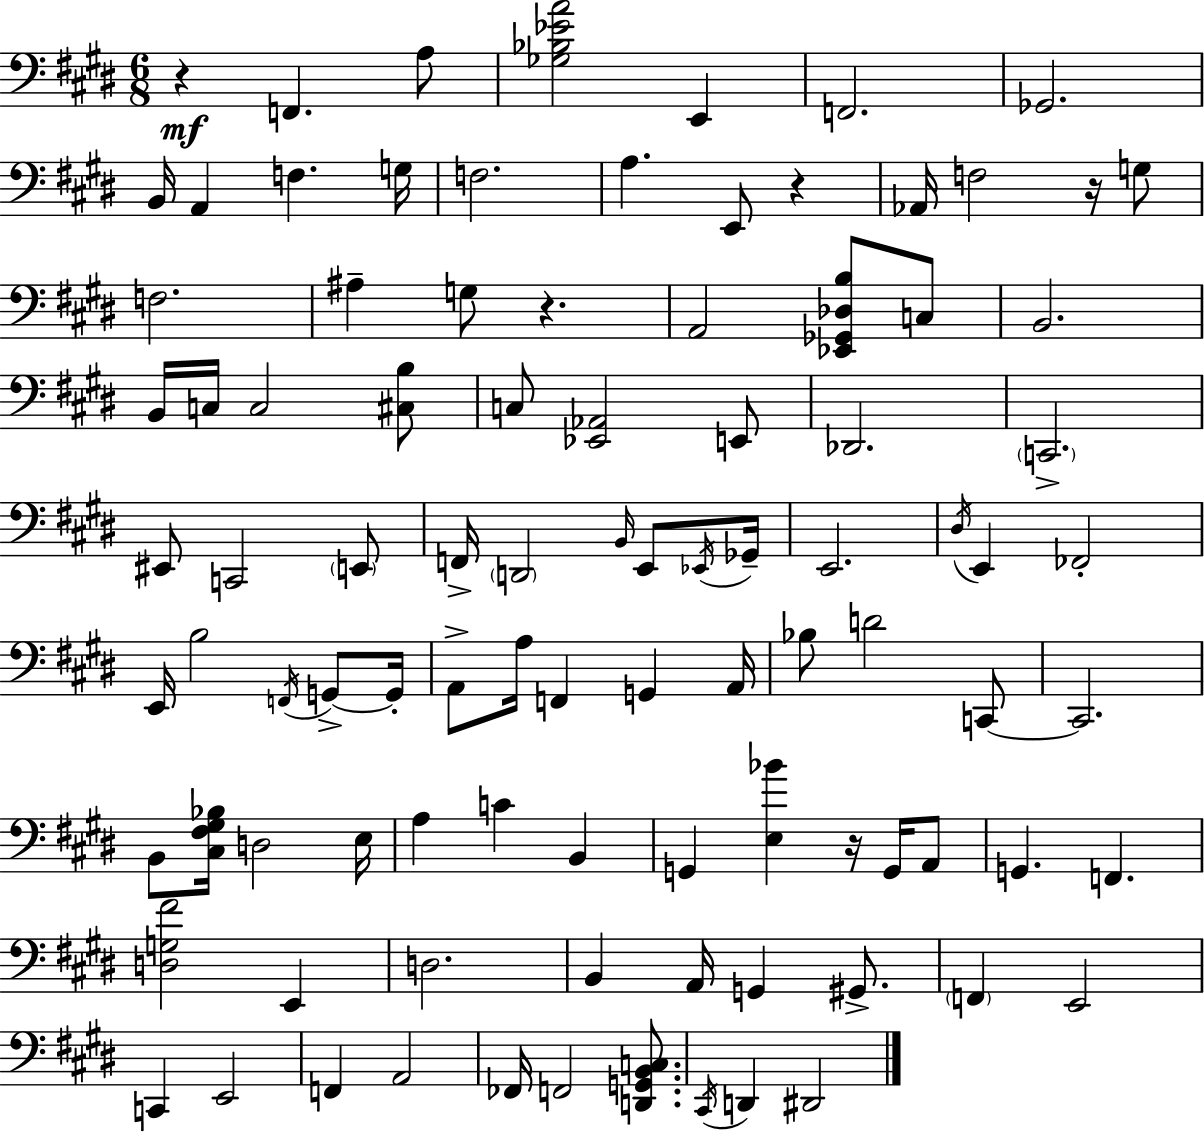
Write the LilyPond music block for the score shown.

{
  \clef bass
  \numericTimeSignature
  \time 6/8
  \key e \major
  r4\mf f,4. a8 | <ges bes ees' a'>2 e,4 | f,2. | ges,2. | \break b,16 a,4 f4. g16 | f2. | a4. e,8 r4 | aes,16 f2 r16 g8 | \break f2. | ais4-- g8 r4. | a,2 <ees, ges, des b>8 c8 | b,2. | \break b,16 c16 c2 <cis b>8 | c8 <ees, aes,>2 e,8 | des,2. | \parenthesize c,2.-> | \break eis,8 c,2 \parenthesize e,8 | f,16-> \parenthesize d,2 \grace { b,16 } e,8 \acciaccatura { ees,16 } ges,16-- | e,2. | \acciaccatura { dis16 } e,4 fes,2-. | \break e,16 b2 \acciaccatura { f,16 } g,8->~ g,16-. | a,8-> a16 f,4 g,4 a,16 | bes8 d'2 c,8~ | c,2. | \break b,8 <cis fis gis bes>16 d2 e16 | a4 c'4 b,4 | g,4 <e bes'>4 r16 g,16 a,8 | g,4. f,4. | \break <d g fis'>2 e,4 | d2. | b,4 a,16 g,4 gis,8.-> | \parenthesize f,4 e,2 | \break c,4 e,2 | f,4 a,2 | fes,16 f,2 <d, g, b, c>8. | \acciaccatura { cis,16 } d,4 dis,2 | \break \bar "|."
}